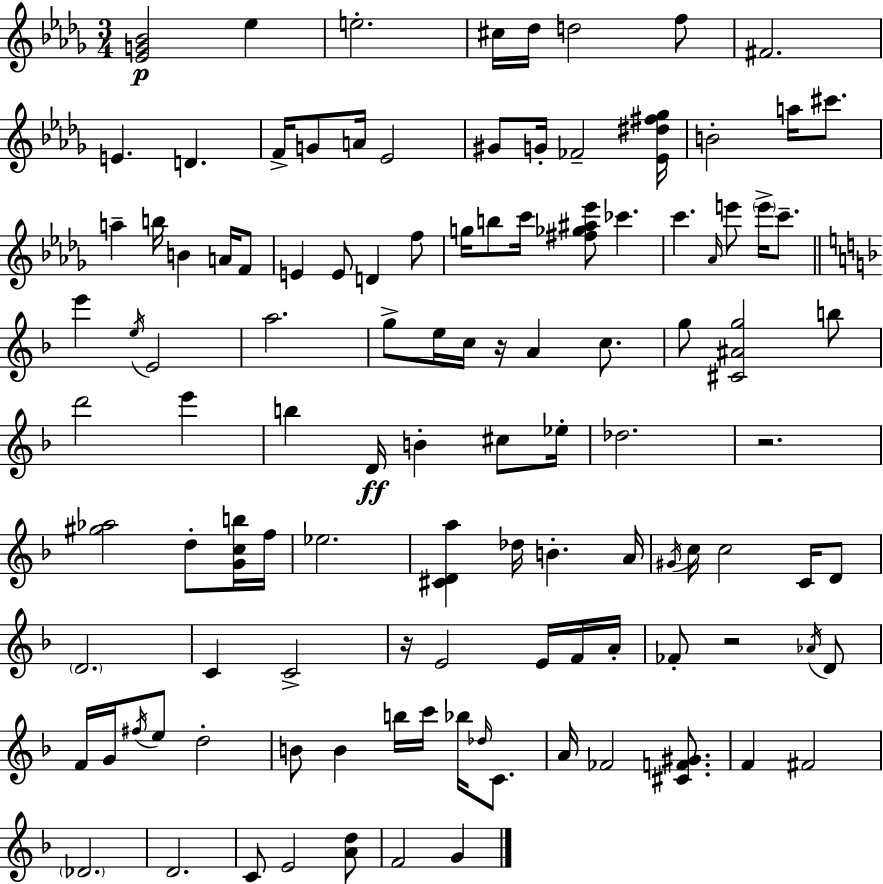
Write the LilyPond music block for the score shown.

{
  \clef treble
  \numericTimeSignature
  \time 3/4
  \key bes \minor
  <ees' g' bes'>2\p ees''4 | e''2.-. | cis''16 des''16 d''2 f''8 | fis'2. | \break e'4. d'4. | f'16-> g'8 a'16 ees'2 | gis'8 g'16-. fes'2-- <ees' dis'' fis'' ges''>16 | b'2-. a''16 cis'''8. | \break a''4-- b''16 b'4 a'16 f'8 | e'4 e'8 d'4 f''8 | g''16 b''8 c'''16 <fis'' ges'' ais'' ees'''>8 ces'''4. | c'''4. \grace { aes'16 } e'''8 \parenthesize e'''16-> c'''8.-- | \break \bar "||" \break \key f \major e'''4 \acciaccatura { e''16 } e'2 | a''2. | g''8-> e''16 c''16 r16 a'4 c''8. | g''8 <cis' ais' g''>2 b''8 | \break d'''2 e'''4 | b''4 d'16\ff b'4-. cis''8 ees''16-. | des''2. | r2. | \break <gis'' aes''>2 d''8-. <g' c'' b''>16 f''16 | ees''2. | <cis' d' a''>4 des''16 b'4.-. a'16 | \acciaccatura { gis'16 } c''16 c''2 c'16 d'8 | \break \parenthesize d'2. | c'4 c'2-> | r16 e'2 e'16 f'16 a'16-. | fes'8-. r2 \acciaccatura { aes'16 } d'8 | \break f'16 g'16 \acciaccatura { fis''16 } e''8 d''2-. | b'8 b'4 b''16 c'''16 bes''16 \grace { des''16 } c'8. | a'16 fes'2 <cis' f' gis'>8. | f'4 fis'2 | \break \parenthesize des'2. | d'2. | c'8 e'2 <a' d''>8 | f'2 g'4 | \break \bar "|."
}